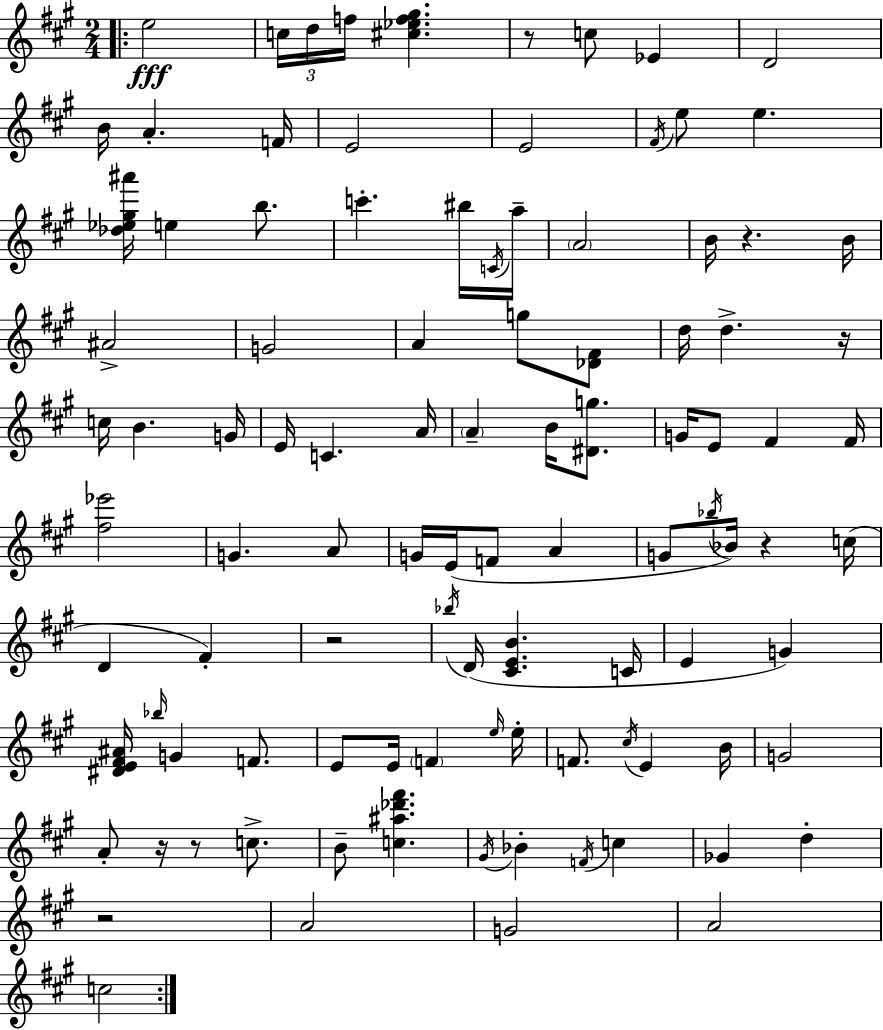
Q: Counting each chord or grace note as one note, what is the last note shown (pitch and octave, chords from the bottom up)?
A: C5